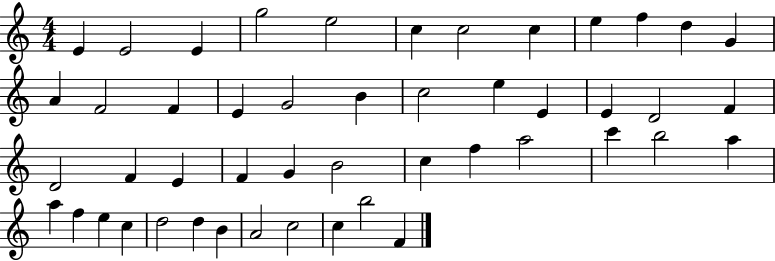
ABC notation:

X:1
T:
M:4/4
L:1/8
K:C
E2 E4 E2 | g4 e4 | c2 c4 c2 | e2 f2 d2 G2 |
A2 F4 F2 | E2 G4 B2 | c4 e2 E2 | E2 D4 F2 |
D4 F2 E2 | F2 G2 B4 | c2 f2 a4 | c'2 b4 a2 |
a2 f2 e2 c2 | d4 d2 B2 | A4 c4 | c2 b4 F2 |]